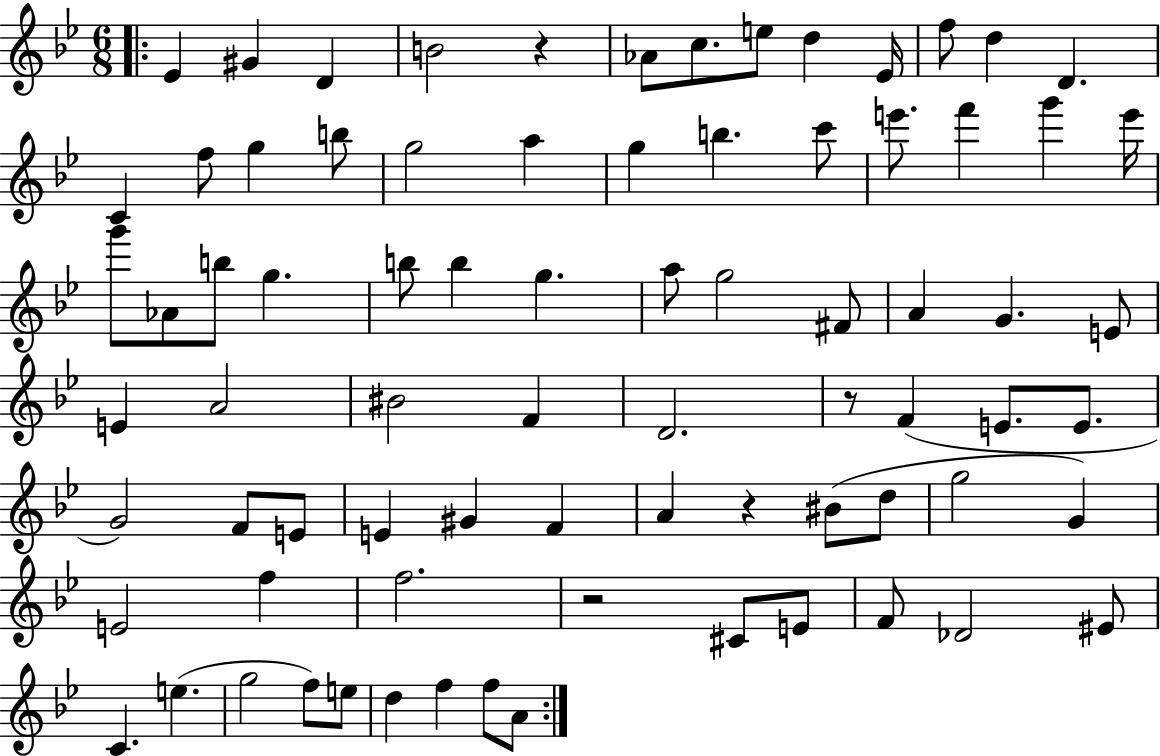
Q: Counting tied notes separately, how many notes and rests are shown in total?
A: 78